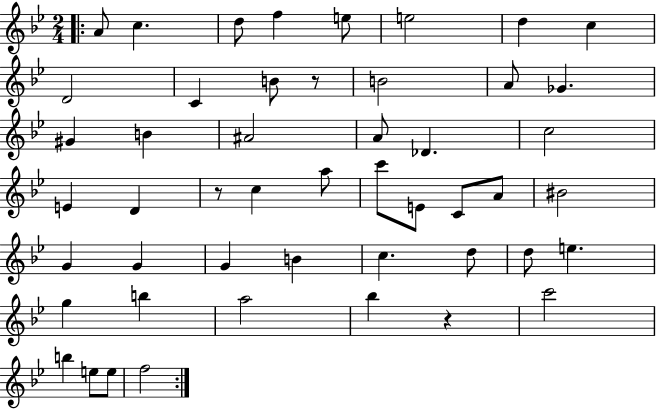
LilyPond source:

{
  \clef treble
  \numericTimeSignature
  \time 2/4
  \key bes \major
  \repeat volta 2 { \bar ".|:" a'8 c''4. | d''8 f''4 e''8 | e''2 | d''4 c''4 | \break d'2 | c'4 b'8 r8 | b'2 | a'8 ges'4. | \break gis'4 b'4 | ais'2 | a'8 des'4. | c''2 | \break e'4 d'4 | r8 c''4 a''8 | c'''8 e'8 c'8 a'8 | bis'2 | \break g'4 g'4 | g'4 b'4 | c''4. d''8 | d''8 e''4. | \break g''4 b''4 | a''2 | bes''4 r4 | c'''2 | \break b''4 e''8 e''8 | f''2 | }
}